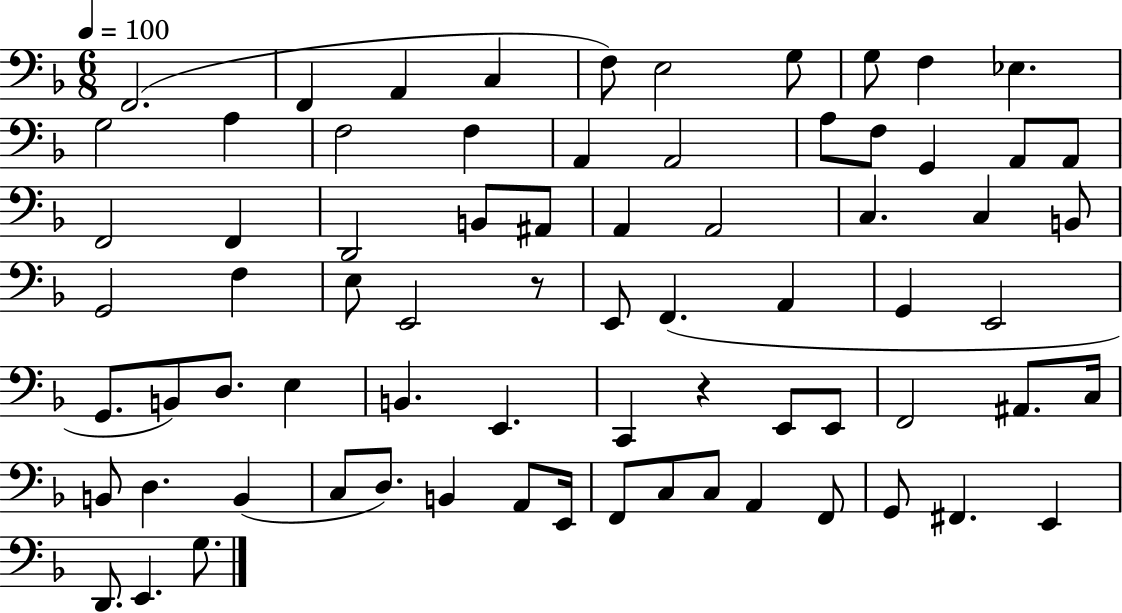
{
  \clef bass
  \numericTimeSignature
  \time 6/8
  \key f \major
  \tempo 4 = 100
  f,2.( | f,4 a,4 c4 | f8) e2 g8 | g8 f4 ees4. | \break g2 a4 | f2 f4 | a,4 a,2 | a8 f8 g,4 a,8 a,8 | \break f,2 f,4 | d,2 b,8 ais,8 | a,4 a,2 | c4. c4 b,8 | \break g,2 f4 | e8 e,2 r8 | e,8 f,4.( a,4 | g,4 e,2 | \break g,8. b,8) d8. e4 | b,4. e,4. | c,4 r4 e,8 e,8 | f,2 ais,8. c16 | \break b,8 d4. b,4( | c8 d8.) b,4 a,8 e,16 | f,8 c8 c8 a,4 f,8 | g,8 fis,4. e,4 | \break d,8. e,4. g8. | \bar "|."
}